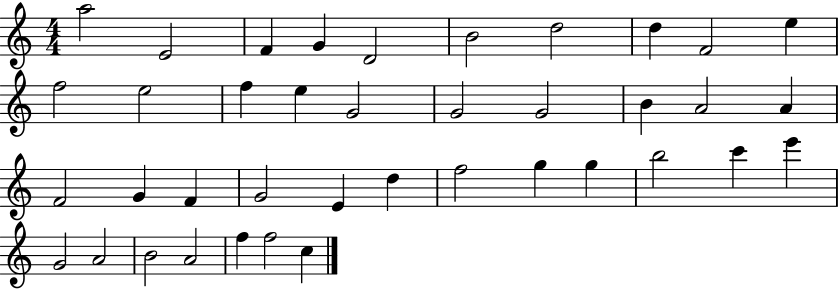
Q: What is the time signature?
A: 4/4